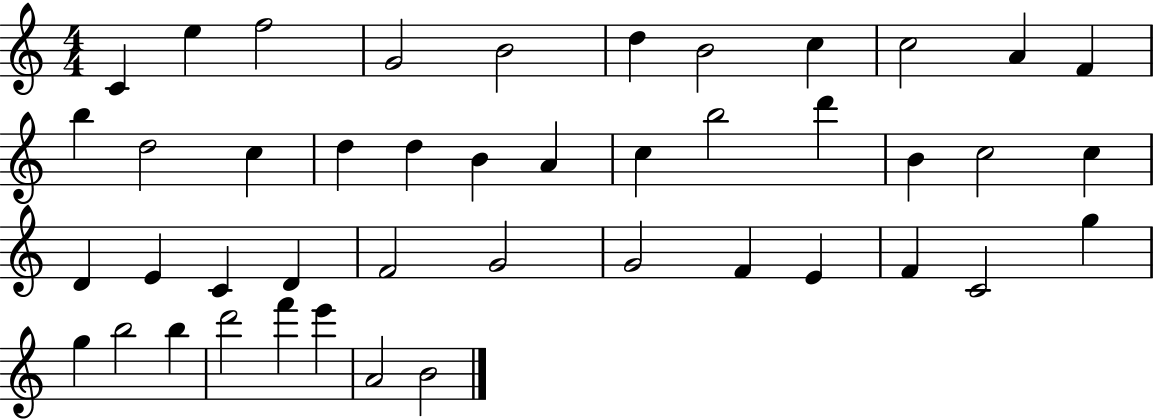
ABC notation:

X:1
T:
M:4/4
L:1/8
K:C
C2 e2 f4 | G4 B4 | d2 B4 c2 | c4 A2 F2 |
b2 d4 c2 | d2 d2 B2 A2 | c2 b4 d'2 | B2 c4 c2 |
D2 E2 C2 D2 | F4 G4 | G4 F2 E2 | F2 C4 g2 |
g2 b4 b2 | d'4 f'2 e'2 | A4 B4 |]